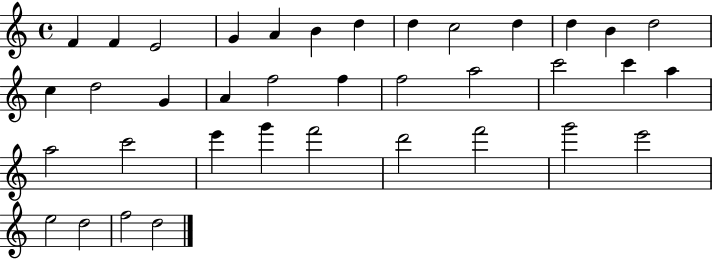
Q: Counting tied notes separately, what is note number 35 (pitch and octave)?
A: D5